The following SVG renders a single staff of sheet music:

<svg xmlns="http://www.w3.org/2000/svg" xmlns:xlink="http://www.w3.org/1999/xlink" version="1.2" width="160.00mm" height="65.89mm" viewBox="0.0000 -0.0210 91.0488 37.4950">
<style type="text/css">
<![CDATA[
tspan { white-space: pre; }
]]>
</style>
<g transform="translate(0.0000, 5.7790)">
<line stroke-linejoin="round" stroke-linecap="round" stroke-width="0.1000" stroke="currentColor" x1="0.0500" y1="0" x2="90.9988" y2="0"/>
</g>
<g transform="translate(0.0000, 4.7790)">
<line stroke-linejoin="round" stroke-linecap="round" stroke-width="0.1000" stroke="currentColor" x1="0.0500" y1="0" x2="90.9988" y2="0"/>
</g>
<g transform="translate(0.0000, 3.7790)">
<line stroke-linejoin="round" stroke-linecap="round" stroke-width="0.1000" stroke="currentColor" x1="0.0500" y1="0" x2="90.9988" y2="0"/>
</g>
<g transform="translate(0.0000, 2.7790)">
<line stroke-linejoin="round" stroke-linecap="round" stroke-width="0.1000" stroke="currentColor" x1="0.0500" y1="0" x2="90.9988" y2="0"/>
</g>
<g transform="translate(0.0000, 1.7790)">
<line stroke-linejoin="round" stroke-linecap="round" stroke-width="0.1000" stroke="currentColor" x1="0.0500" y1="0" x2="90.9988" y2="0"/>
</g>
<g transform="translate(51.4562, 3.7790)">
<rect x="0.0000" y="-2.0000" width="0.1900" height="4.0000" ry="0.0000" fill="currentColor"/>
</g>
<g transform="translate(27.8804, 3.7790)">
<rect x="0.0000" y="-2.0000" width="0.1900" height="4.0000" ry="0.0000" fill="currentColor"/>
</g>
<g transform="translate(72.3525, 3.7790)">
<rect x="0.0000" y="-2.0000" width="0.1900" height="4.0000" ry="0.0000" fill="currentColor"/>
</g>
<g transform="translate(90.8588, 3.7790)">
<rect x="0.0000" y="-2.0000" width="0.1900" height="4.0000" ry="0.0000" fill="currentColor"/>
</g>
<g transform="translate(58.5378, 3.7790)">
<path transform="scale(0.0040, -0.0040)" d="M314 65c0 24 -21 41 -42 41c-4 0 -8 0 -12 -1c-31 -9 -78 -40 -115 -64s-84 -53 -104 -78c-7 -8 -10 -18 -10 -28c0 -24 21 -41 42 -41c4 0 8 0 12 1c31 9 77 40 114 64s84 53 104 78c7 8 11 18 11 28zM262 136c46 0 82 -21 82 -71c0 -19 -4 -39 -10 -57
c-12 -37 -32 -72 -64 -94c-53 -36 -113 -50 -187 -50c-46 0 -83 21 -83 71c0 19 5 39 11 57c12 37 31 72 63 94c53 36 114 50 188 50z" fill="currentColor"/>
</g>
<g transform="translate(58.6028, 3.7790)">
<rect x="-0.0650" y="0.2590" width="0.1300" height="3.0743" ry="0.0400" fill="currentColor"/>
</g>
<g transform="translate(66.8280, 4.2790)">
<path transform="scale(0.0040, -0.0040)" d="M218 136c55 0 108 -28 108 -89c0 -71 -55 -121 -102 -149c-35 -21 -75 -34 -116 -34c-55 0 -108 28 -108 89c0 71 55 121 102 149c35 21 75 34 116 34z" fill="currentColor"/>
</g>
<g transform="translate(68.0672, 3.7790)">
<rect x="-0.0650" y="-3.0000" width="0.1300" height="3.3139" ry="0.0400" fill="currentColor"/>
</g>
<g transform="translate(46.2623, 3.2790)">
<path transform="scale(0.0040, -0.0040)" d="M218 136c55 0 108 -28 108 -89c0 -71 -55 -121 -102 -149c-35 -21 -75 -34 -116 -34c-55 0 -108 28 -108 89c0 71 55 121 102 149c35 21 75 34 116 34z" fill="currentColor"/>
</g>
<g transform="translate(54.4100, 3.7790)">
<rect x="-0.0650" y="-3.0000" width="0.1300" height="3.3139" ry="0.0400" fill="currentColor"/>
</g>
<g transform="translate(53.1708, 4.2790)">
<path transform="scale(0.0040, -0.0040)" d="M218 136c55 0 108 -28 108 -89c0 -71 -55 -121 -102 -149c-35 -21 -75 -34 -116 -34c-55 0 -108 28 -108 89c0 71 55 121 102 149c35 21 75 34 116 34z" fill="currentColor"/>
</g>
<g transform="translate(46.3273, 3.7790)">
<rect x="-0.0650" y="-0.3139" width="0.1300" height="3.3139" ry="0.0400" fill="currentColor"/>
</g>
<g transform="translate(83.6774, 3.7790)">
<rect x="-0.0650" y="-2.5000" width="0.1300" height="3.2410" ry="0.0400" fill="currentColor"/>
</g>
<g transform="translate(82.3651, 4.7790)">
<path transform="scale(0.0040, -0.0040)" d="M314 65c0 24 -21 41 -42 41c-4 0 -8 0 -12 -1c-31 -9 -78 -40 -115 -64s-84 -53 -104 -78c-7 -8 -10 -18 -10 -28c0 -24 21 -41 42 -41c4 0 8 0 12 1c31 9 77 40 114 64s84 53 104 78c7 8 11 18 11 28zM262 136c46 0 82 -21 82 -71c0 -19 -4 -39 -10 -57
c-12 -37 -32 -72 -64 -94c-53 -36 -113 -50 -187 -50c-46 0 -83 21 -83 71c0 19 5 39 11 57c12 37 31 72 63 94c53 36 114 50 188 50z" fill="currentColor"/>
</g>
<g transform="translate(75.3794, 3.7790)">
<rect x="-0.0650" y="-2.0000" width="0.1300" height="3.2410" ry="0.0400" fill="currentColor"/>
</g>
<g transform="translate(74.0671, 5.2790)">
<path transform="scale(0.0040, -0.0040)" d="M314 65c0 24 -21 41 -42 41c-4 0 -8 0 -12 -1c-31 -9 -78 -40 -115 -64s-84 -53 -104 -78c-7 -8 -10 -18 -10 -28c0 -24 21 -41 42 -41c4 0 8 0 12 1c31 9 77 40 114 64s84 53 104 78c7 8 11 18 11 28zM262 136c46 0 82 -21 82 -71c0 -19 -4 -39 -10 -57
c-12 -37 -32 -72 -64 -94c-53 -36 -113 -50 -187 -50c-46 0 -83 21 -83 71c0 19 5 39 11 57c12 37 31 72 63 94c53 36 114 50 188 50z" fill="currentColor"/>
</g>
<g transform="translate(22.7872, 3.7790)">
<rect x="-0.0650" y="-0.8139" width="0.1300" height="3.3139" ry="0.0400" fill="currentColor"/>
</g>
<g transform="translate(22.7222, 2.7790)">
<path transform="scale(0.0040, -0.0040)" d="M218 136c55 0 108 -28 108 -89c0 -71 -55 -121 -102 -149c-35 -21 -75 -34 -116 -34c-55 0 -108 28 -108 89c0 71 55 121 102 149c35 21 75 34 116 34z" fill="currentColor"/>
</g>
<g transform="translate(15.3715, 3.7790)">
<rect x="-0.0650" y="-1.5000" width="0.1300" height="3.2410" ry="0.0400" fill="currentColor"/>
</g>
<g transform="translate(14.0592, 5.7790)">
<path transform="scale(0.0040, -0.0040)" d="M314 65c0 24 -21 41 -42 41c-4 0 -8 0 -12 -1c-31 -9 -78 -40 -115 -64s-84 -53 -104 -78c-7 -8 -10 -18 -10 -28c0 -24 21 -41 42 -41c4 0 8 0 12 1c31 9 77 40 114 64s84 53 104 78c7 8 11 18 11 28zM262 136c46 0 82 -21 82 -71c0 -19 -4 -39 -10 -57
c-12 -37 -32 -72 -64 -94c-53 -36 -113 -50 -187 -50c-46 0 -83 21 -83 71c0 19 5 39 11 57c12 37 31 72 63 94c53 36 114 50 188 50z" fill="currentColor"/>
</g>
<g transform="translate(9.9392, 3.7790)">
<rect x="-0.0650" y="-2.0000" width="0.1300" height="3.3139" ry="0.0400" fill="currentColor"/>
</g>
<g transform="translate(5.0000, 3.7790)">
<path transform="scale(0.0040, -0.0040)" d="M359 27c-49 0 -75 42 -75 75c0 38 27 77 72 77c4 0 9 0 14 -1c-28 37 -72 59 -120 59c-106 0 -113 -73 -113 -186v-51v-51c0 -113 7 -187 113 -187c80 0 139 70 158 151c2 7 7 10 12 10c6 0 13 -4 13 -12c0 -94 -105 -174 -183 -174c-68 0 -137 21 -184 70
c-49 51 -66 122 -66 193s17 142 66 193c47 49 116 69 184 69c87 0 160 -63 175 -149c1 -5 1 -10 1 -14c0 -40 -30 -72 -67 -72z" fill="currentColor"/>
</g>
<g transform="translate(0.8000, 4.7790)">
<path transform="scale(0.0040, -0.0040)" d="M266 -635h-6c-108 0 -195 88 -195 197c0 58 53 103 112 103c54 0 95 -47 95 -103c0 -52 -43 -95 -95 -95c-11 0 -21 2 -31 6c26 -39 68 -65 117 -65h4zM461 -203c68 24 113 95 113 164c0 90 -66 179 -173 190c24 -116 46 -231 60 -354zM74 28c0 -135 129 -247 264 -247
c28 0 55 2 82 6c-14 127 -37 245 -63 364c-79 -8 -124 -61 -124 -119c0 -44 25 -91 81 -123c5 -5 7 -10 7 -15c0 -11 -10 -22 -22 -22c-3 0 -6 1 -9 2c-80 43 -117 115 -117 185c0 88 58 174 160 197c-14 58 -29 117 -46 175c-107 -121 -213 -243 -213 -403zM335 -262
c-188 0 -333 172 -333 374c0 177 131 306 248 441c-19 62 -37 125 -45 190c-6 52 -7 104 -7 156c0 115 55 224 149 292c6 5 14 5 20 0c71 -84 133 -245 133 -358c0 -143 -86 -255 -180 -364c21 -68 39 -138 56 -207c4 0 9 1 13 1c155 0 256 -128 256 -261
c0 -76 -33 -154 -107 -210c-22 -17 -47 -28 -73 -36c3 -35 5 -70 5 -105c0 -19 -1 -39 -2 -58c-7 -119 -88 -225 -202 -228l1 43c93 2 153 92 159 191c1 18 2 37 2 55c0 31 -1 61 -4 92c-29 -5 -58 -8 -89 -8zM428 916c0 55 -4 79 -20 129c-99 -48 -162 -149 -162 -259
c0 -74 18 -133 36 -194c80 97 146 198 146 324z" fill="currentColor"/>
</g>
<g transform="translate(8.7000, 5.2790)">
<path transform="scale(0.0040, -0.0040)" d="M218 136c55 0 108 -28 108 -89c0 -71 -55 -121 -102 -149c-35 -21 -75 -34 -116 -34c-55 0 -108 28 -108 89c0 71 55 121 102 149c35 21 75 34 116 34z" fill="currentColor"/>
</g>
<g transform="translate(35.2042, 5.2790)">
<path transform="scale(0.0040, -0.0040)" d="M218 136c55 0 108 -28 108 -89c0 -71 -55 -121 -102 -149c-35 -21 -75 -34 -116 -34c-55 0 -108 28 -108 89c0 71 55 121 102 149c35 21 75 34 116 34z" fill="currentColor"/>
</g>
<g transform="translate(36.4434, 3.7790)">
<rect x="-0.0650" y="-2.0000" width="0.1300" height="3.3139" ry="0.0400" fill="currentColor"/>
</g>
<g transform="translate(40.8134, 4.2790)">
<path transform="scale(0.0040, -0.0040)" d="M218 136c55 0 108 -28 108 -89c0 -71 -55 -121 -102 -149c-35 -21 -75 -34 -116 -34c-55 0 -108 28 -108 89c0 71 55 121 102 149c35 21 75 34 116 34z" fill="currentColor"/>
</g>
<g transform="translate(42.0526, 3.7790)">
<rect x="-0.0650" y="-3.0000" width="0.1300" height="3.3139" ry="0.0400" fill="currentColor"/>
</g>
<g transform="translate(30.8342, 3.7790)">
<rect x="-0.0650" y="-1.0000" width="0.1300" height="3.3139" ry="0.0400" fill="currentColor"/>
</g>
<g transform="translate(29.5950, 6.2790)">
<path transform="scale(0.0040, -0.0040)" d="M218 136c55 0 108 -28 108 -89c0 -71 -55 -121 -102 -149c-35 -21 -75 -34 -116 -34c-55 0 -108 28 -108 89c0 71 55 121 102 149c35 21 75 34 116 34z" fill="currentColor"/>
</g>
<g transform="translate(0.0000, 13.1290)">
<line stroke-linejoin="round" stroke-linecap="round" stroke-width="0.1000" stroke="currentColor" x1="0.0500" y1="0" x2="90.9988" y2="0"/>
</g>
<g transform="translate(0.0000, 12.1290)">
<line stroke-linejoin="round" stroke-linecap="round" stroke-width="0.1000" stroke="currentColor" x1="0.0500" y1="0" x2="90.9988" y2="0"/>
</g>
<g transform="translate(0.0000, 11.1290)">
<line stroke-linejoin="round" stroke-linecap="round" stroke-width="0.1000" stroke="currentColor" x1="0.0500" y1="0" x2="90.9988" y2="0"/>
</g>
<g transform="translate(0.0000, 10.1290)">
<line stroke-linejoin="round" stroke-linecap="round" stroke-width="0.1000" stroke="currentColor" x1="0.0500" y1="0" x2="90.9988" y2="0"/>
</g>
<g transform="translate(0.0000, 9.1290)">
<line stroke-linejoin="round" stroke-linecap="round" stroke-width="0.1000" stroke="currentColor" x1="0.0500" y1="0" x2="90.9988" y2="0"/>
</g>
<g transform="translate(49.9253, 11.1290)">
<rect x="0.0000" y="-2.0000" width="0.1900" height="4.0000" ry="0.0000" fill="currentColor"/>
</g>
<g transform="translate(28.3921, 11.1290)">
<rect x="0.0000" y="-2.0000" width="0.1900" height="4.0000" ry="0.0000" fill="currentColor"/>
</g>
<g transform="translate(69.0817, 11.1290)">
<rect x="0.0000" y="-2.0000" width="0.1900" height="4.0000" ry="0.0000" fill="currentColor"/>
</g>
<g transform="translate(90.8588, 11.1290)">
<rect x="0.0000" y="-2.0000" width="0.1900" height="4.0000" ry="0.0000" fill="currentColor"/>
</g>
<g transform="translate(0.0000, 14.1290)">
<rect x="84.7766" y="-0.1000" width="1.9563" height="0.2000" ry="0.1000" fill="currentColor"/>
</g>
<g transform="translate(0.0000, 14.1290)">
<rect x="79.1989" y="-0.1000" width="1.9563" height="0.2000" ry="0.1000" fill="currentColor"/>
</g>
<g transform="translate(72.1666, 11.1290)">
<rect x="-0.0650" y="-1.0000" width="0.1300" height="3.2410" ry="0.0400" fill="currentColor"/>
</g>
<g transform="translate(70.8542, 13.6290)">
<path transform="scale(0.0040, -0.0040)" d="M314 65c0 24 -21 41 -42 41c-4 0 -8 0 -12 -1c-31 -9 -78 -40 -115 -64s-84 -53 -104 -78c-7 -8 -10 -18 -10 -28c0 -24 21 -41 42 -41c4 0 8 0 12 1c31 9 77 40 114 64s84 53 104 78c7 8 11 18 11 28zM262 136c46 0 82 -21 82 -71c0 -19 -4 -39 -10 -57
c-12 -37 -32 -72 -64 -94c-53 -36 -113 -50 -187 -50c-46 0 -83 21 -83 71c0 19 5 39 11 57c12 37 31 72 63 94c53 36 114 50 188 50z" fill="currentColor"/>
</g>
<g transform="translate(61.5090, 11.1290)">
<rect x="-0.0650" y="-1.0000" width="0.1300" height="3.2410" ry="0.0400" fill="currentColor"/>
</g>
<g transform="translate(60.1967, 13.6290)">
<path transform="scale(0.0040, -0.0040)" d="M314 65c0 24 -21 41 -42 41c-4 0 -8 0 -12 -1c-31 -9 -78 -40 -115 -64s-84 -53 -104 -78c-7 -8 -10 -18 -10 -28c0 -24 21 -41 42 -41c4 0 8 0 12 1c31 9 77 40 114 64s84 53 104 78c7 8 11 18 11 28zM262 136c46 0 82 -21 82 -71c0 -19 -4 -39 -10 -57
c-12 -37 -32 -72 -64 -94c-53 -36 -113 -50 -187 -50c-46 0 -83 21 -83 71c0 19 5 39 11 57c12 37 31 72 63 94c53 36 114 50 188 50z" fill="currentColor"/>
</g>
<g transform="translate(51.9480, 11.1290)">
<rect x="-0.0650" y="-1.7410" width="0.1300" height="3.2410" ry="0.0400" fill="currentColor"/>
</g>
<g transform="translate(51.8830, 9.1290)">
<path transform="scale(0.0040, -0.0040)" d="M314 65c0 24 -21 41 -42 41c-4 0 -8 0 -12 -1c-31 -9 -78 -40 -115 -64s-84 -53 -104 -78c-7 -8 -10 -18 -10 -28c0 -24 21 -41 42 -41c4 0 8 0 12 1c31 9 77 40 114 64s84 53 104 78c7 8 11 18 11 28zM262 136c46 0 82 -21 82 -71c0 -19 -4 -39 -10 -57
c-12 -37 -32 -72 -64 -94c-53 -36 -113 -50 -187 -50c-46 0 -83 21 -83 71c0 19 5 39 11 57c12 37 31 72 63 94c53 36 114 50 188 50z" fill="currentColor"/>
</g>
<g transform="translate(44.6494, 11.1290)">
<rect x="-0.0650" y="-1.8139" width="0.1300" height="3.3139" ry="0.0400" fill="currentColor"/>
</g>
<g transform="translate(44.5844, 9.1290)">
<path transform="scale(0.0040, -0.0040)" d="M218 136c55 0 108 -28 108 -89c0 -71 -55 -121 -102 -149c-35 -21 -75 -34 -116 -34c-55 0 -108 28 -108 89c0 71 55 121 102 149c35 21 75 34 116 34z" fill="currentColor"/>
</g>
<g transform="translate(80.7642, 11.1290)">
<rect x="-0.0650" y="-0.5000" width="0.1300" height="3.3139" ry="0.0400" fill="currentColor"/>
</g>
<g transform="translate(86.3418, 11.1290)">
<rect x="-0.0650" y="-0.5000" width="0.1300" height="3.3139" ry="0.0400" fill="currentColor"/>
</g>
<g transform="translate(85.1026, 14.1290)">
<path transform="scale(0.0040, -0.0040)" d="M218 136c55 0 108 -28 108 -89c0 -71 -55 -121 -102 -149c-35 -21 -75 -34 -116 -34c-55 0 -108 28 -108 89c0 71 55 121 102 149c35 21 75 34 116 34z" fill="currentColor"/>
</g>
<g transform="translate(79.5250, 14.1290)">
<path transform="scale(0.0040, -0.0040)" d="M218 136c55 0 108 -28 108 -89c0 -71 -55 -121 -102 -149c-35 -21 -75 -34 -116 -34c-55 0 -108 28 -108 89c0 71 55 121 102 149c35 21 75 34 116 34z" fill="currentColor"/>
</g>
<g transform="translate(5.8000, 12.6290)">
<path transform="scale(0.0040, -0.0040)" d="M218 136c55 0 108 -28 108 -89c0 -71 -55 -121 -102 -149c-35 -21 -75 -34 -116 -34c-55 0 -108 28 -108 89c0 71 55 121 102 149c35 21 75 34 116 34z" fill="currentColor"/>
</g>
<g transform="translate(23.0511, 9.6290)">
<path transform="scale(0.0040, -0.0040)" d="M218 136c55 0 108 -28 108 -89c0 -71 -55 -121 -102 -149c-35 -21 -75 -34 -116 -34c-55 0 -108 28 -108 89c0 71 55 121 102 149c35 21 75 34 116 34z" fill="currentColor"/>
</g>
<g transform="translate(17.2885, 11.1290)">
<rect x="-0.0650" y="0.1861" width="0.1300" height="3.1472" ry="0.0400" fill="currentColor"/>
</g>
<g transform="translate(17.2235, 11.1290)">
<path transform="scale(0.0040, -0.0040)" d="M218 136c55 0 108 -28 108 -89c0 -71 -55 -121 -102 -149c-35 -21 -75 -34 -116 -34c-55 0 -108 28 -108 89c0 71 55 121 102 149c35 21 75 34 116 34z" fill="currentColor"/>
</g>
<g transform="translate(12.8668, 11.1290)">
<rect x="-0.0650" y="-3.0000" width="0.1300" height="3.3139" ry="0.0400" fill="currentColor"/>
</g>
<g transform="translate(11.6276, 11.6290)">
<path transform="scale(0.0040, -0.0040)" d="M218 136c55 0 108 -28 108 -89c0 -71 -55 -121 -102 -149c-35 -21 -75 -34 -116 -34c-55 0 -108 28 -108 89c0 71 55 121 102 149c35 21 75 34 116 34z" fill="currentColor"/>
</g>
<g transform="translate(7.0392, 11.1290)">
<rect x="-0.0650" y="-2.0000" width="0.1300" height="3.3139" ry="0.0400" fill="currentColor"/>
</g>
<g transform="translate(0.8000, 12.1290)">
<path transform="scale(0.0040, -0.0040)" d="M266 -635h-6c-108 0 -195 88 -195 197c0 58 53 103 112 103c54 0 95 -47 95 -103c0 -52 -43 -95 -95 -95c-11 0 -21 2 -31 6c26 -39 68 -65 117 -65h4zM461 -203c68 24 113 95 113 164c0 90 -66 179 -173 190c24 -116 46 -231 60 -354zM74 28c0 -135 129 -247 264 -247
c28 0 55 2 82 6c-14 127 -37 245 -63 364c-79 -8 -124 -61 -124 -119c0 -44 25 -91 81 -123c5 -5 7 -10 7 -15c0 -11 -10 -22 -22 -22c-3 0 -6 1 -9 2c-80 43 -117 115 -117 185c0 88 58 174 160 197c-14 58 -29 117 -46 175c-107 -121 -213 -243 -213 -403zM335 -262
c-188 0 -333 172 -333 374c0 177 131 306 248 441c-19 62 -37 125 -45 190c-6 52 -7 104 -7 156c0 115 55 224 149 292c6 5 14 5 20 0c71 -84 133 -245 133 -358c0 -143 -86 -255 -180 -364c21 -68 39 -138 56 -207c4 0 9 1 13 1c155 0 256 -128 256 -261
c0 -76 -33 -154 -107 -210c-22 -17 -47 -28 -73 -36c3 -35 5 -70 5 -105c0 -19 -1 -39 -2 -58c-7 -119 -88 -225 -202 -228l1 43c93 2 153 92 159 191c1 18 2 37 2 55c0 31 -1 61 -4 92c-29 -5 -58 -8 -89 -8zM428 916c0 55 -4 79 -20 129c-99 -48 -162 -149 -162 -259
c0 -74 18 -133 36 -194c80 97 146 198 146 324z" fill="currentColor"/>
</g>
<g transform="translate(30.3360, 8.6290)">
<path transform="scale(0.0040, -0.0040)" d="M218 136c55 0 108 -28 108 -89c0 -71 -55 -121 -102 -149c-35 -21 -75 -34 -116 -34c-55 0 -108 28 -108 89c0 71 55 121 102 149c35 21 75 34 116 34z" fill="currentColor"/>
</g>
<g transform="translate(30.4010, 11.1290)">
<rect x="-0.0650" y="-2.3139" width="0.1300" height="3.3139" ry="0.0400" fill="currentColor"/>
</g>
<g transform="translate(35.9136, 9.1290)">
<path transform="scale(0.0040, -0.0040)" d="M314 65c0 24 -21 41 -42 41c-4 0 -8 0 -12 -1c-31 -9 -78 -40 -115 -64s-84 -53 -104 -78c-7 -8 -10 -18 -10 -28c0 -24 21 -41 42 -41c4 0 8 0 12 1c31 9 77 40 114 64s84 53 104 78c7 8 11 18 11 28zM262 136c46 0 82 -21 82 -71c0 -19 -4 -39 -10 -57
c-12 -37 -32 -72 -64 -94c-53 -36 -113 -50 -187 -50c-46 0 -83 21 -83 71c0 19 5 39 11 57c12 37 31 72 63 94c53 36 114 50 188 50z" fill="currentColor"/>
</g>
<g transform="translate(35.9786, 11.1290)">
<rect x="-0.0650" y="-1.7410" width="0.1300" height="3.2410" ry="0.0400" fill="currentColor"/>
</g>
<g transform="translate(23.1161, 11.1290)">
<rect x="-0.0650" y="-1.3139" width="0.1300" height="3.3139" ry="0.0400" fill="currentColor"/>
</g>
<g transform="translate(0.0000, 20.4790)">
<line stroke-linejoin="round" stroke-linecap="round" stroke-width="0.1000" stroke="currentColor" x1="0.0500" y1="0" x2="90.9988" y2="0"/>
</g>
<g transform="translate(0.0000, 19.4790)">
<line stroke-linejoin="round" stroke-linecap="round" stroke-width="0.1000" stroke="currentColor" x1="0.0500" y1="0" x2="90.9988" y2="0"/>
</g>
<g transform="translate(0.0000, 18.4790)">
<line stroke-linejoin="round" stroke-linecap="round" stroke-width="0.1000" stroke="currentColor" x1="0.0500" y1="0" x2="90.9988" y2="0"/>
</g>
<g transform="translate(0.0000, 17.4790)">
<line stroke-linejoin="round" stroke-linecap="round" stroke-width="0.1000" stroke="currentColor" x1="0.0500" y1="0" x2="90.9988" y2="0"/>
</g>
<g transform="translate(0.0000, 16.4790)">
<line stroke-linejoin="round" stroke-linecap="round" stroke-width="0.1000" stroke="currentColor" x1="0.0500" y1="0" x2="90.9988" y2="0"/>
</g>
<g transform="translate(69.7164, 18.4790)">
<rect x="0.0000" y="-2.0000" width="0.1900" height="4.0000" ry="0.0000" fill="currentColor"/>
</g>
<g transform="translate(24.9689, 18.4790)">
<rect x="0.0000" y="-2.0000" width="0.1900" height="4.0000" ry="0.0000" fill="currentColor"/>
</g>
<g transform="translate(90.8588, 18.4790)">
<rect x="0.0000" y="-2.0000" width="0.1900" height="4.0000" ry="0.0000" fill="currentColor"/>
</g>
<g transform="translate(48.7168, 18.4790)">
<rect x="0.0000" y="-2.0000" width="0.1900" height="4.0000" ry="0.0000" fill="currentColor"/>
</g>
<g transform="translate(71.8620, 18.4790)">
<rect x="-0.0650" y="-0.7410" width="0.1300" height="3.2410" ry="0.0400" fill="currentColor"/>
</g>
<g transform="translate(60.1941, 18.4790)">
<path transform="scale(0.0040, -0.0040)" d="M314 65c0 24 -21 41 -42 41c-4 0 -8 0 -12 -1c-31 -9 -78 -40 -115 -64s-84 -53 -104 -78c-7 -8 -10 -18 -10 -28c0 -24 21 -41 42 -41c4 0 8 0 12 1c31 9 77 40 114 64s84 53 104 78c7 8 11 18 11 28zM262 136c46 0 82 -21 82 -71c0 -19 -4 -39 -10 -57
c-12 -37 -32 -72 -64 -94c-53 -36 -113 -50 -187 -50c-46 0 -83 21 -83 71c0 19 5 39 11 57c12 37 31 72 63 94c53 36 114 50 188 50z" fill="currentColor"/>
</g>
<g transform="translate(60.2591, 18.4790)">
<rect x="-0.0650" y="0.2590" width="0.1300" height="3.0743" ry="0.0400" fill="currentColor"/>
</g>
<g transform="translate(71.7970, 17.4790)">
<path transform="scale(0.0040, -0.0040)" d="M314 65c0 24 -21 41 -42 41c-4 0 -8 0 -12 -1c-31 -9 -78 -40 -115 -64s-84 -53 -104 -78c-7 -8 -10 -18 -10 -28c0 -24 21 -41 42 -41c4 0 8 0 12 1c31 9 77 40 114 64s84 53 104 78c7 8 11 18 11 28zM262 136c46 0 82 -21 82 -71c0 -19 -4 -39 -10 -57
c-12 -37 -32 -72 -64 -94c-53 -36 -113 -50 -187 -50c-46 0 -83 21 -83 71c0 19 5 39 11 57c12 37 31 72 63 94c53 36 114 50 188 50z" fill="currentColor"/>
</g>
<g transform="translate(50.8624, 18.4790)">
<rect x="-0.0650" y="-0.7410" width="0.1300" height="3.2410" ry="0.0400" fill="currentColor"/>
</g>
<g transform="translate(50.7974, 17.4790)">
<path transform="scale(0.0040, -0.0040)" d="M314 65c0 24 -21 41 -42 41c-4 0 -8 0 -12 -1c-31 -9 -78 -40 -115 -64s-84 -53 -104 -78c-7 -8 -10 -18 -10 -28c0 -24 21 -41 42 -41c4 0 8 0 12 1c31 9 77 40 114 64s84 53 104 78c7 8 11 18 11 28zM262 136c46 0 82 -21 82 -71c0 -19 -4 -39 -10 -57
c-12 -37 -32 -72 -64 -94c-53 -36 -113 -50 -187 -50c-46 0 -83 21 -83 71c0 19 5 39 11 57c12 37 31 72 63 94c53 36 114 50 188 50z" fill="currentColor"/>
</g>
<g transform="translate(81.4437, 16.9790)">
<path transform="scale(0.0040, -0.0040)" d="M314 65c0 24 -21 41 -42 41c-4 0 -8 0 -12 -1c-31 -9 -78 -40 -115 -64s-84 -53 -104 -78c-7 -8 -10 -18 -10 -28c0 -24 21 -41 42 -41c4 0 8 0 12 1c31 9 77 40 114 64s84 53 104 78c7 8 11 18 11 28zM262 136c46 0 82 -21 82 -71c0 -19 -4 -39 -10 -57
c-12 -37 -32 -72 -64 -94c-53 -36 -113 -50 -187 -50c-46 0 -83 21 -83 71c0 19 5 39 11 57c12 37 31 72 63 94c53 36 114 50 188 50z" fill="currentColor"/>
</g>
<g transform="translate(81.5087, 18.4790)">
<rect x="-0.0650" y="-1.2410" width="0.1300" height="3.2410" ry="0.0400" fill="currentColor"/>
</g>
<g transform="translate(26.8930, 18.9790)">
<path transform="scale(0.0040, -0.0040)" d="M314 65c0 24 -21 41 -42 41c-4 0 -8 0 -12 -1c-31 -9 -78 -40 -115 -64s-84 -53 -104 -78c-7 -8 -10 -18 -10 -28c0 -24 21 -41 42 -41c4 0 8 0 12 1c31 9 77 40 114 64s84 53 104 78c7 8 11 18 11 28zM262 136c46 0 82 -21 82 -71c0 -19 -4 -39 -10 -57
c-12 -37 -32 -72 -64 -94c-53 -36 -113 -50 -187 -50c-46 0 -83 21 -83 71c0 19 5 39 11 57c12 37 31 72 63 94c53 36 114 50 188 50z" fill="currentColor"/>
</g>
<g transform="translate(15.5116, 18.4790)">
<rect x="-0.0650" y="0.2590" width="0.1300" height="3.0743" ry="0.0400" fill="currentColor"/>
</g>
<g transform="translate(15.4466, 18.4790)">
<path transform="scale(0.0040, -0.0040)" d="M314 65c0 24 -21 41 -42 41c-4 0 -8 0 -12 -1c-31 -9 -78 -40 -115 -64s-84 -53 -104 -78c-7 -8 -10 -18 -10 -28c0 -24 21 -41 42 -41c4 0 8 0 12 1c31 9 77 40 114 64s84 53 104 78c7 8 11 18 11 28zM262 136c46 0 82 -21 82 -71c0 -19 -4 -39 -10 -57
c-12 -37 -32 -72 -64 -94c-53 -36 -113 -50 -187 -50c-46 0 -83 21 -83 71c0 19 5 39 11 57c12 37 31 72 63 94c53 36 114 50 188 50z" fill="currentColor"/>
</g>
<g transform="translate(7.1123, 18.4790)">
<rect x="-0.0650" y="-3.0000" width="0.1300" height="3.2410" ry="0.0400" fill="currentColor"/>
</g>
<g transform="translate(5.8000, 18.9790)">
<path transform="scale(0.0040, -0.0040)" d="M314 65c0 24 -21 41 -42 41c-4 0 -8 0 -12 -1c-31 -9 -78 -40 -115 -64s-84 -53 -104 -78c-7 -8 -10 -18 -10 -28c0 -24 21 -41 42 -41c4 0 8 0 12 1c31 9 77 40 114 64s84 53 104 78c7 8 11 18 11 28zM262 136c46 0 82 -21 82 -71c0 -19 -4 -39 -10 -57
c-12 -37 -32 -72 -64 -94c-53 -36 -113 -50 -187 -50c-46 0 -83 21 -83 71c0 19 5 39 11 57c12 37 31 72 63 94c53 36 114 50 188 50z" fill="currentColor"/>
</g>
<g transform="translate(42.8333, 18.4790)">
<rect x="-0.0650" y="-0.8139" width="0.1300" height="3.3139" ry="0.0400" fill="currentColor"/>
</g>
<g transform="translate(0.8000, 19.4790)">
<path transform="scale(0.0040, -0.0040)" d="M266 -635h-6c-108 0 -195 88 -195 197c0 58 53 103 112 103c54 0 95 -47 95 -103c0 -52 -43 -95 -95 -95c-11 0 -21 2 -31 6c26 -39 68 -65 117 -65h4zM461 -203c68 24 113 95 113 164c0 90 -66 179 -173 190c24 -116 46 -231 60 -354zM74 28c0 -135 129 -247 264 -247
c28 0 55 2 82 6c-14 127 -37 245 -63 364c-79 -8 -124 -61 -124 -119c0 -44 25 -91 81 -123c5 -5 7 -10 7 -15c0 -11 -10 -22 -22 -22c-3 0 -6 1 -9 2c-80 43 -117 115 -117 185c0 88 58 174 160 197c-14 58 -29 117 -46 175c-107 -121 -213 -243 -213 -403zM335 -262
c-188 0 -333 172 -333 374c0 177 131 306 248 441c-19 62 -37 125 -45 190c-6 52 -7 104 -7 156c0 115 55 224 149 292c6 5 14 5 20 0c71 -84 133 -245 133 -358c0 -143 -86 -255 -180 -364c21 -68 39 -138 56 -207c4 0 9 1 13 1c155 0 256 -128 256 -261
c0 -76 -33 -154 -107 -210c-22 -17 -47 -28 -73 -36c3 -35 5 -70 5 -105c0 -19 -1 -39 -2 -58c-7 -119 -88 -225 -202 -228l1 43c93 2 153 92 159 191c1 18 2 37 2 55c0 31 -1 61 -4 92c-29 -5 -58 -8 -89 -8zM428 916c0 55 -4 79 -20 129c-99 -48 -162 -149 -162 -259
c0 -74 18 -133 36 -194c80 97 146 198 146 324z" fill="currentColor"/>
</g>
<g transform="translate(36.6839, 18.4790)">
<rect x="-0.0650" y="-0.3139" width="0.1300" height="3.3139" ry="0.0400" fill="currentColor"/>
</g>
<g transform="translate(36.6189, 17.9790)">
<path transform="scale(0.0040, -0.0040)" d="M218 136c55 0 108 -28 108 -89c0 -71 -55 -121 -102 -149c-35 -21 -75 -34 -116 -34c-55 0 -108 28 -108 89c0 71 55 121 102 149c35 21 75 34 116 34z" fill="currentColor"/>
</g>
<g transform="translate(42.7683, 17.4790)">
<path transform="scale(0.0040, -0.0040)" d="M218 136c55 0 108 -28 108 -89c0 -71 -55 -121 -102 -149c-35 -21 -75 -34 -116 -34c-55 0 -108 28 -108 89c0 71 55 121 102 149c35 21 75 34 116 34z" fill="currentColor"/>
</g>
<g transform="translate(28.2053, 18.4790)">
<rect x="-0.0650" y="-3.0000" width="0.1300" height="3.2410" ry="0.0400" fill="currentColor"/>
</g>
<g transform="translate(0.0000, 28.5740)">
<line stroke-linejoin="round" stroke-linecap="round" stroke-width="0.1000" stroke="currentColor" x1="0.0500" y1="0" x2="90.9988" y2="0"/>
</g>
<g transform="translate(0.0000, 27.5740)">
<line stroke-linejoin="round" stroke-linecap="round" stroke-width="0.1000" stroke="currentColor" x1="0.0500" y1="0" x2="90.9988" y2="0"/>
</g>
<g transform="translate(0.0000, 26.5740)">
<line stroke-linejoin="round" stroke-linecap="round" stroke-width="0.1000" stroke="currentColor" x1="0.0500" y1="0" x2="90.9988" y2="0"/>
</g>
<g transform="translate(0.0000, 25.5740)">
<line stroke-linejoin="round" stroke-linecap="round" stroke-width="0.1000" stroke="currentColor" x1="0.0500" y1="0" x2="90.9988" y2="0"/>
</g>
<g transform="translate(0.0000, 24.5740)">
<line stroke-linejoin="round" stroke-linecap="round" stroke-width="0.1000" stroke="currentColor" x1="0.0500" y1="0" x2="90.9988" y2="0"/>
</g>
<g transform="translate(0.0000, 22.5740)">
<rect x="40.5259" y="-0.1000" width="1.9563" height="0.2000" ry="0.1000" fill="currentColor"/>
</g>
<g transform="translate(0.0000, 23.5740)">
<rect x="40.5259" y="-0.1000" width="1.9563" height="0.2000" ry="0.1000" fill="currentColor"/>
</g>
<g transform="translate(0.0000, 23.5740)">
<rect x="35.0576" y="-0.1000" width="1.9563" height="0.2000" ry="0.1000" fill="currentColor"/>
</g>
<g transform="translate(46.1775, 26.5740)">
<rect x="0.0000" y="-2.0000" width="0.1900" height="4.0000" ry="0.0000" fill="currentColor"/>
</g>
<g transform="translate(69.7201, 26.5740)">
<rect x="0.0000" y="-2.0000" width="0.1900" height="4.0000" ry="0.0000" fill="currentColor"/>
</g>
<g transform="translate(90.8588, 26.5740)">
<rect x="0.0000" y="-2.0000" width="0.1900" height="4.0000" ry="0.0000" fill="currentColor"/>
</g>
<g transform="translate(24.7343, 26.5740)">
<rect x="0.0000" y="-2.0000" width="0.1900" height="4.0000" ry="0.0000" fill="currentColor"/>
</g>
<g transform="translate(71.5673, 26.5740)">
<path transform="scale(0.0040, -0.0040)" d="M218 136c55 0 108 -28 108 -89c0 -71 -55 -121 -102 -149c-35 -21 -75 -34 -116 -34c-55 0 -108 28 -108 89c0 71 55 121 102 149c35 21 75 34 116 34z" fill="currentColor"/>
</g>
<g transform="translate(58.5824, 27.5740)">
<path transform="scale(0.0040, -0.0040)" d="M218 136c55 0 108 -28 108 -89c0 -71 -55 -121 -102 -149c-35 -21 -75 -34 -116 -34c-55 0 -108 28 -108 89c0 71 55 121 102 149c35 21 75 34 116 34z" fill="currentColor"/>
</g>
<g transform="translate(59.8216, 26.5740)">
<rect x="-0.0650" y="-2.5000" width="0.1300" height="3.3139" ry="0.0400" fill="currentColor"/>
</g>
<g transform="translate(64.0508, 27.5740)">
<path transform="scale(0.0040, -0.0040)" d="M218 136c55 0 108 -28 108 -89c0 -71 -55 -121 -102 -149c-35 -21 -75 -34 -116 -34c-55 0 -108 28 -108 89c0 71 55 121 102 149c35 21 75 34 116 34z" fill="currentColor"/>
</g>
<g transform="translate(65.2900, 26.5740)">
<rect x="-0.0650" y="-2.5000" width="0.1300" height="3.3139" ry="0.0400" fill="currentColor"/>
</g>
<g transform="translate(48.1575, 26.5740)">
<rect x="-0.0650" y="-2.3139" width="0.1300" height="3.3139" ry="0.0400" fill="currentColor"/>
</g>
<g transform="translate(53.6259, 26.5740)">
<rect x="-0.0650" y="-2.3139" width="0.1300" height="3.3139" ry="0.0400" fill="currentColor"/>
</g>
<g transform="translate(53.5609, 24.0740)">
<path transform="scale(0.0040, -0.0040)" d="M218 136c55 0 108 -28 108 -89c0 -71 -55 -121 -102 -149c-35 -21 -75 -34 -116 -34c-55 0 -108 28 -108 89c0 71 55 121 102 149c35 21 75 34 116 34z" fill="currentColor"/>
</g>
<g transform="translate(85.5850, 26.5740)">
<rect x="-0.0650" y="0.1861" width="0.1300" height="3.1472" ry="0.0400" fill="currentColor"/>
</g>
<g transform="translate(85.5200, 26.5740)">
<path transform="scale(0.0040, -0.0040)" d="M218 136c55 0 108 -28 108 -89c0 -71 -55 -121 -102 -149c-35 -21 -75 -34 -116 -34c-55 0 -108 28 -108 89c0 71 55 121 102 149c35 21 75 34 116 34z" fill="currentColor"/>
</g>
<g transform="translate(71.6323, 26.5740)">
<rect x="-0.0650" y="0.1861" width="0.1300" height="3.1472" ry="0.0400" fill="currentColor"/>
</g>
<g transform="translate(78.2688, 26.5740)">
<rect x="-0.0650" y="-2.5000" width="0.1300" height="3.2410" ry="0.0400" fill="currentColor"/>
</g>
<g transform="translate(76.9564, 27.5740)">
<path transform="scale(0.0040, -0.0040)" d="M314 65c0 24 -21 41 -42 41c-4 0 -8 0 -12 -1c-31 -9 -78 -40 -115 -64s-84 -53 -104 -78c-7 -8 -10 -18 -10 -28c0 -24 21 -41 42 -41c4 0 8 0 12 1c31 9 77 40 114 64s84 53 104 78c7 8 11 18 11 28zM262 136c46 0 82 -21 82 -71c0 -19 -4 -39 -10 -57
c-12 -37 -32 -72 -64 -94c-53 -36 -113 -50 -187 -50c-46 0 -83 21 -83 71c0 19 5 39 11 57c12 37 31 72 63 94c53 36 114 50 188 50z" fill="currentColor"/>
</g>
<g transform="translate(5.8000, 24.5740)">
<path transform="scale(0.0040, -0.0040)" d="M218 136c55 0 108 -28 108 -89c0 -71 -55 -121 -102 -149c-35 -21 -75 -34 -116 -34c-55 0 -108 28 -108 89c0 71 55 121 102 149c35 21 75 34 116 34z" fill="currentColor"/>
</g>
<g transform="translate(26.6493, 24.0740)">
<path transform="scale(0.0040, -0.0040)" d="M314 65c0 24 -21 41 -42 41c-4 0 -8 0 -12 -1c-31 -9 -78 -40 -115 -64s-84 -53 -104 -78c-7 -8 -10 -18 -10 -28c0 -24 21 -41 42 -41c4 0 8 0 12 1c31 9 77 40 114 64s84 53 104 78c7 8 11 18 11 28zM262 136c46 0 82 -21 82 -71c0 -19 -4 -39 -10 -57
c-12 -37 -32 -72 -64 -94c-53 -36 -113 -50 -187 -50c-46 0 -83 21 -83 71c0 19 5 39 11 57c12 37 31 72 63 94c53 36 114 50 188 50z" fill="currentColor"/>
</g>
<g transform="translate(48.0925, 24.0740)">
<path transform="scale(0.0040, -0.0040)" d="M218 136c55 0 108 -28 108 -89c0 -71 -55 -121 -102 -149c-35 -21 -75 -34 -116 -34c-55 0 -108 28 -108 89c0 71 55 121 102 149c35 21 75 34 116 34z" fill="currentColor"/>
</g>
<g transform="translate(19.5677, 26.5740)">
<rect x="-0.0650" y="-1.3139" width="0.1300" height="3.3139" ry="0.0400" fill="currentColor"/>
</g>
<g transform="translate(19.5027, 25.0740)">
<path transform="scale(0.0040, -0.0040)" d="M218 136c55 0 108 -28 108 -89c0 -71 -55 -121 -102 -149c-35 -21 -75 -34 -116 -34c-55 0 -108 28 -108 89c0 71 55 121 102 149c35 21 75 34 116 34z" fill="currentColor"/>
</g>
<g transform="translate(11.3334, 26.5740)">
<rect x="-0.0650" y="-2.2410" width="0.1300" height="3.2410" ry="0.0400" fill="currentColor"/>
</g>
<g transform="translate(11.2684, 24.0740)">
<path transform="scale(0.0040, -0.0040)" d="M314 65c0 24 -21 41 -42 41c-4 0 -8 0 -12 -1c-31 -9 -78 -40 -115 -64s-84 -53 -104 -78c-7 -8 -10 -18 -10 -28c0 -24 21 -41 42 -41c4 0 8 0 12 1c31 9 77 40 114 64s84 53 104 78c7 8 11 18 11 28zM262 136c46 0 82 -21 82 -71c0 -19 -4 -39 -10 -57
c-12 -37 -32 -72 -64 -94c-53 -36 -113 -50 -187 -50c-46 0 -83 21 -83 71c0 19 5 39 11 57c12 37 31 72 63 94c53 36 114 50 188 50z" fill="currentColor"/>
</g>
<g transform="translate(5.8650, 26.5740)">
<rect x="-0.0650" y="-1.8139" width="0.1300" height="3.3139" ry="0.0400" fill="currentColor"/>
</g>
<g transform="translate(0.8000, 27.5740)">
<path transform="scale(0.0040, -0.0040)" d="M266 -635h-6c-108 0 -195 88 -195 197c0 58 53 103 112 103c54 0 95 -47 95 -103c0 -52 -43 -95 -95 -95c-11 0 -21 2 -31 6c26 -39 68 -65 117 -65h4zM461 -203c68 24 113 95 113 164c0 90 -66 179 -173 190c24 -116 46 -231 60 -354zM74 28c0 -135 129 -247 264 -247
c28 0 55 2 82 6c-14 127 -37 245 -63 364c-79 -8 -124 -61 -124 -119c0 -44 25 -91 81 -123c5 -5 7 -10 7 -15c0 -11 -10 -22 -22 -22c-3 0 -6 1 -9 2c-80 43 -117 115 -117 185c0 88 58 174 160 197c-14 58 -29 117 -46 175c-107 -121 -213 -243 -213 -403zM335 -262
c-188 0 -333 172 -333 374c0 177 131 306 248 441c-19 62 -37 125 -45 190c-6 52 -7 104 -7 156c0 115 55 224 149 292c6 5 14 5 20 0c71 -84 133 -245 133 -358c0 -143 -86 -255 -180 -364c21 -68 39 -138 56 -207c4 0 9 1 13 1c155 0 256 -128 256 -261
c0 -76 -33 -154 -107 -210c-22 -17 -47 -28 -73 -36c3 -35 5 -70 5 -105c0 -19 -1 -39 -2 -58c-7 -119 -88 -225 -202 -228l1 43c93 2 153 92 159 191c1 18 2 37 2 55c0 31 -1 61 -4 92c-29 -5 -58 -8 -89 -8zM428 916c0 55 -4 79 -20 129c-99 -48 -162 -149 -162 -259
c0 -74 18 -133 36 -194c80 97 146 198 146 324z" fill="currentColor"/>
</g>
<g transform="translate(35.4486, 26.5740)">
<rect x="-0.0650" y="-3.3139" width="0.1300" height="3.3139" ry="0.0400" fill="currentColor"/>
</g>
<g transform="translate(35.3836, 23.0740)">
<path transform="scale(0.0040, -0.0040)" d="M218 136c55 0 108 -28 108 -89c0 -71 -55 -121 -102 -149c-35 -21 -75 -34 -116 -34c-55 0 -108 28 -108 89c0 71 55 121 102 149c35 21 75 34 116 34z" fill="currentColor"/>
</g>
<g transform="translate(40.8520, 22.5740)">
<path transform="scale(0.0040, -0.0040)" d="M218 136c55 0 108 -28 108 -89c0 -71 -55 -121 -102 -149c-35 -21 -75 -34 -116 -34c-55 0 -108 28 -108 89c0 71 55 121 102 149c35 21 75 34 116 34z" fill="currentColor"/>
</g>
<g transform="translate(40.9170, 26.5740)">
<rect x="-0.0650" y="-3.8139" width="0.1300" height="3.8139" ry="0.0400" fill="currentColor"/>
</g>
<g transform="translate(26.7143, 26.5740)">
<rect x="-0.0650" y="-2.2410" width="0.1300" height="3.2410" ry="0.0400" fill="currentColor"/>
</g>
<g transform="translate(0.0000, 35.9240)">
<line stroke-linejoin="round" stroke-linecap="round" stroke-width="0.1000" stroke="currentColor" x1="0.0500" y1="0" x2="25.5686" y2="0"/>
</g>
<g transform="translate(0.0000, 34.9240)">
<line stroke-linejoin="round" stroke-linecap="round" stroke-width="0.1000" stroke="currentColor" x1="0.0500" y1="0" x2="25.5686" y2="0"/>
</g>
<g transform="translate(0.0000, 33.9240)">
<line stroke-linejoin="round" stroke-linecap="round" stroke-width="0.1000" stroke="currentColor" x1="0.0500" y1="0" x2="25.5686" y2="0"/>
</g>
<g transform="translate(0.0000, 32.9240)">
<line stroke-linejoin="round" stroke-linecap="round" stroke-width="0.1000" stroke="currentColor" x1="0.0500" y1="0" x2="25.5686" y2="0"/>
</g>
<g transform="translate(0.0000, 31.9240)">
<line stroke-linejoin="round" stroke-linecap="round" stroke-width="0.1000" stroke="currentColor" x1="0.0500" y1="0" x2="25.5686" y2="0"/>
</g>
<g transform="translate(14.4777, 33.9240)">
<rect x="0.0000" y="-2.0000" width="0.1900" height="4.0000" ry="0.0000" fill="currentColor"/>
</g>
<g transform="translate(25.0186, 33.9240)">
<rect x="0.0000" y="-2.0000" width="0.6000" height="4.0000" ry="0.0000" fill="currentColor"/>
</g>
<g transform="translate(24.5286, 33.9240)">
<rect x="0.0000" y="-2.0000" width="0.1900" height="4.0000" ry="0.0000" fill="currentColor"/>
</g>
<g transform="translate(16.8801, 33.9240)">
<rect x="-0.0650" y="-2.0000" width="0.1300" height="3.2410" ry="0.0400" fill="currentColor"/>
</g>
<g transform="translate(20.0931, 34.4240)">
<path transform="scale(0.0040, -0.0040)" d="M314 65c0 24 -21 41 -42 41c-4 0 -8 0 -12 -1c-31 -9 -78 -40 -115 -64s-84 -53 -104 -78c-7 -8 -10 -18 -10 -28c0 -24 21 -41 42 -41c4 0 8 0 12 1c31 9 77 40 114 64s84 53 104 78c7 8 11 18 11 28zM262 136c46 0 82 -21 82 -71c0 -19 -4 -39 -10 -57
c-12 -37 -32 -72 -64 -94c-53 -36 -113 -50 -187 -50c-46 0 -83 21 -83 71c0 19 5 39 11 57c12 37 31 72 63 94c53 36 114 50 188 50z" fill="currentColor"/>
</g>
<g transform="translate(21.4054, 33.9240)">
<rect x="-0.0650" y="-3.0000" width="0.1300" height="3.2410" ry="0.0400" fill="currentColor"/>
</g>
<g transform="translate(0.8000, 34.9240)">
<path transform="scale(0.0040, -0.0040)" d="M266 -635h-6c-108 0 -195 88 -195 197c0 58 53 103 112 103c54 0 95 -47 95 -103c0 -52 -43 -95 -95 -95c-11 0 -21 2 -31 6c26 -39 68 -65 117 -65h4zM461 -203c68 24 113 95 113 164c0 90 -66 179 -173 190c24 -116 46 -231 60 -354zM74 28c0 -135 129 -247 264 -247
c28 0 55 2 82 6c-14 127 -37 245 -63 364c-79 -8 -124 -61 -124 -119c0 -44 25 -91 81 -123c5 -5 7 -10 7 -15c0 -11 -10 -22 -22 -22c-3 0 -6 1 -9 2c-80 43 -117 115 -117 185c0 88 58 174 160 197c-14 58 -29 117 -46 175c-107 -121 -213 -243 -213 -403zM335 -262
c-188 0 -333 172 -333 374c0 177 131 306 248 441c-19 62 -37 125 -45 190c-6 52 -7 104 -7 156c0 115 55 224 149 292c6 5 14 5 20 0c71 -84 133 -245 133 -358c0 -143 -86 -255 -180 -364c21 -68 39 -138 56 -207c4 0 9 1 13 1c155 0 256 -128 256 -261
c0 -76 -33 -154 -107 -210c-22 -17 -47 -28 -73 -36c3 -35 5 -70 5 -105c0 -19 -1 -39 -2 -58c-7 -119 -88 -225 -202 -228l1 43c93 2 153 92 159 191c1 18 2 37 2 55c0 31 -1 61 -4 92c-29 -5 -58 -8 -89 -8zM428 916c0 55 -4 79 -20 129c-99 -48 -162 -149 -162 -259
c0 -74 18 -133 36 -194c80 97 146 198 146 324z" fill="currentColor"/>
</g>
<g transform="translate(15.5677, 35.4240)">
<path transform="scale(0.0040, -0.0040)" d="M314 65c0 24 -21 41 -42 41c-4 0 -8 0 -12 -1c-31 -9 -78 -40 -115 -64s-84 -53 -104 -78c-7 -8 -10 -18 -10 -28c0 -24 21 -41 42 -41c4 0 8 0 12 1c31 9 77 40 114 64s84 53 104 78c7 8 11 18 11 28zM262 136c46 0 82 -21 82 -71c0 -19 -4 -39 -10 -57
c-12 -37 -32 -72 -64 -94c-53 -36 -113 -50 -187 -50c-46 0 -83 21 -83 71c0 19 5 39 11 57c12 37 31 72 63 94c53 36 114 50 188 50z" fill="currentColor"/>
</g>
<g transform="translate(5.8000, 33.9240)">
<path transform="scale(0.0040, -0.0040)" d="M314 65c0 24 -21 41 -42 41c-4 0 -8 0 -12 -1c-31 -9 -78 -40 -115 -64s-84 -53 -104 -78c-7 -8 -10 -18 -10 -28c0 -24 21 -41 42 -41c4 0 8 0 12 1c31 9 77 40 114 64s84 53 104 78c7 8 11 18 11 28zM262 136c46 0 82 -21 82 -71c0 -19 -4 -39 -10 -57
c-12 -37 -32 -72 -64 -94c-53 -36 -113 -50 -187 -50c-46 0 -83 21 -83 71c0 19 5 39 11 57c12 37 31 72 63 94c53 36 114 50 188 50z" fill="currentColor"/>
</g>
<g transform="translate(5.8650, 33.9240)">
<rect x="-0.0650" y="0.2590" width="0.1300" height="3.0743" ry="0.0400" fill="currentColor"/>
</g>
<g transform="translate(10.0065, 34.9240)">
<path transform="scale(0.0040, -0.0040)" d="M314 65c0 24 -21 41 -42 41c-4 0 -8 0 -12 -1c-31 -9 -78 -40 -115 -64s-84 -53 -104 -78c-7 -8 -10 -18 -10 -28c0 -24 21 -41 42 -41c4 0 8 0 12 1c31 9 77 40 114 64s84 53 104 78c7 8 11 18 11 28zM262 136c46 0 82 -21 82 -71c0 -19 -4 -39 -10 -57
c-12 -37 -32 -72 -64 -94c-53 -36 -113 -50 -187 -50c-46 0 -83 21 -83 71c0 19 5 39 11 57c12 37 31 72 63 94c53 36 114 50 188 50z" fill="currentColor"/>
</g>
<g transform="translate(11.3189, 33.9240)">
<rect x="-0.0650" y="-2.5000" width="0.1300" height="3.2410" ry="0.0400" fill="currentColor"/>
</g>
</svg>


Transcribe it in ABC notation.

X:1
T:
M:C
L:1/8
K:C
F2 E4 d2 | D2 F2 A2 c2 | A2 B4 A2 | F4 G4 |
F2 A2 B2 e2 | g2 f4 f2 | f4 D4 | D4 C2 C2 |
A4 B4 | A4 c2 d2 | d4 B4 | d4 e4 |
f2 g4 e2 | g4 b2 c'2 | g2 g2 G2 G2 | B2 G4 B2 |
B4 G4 | F4 A4 |]